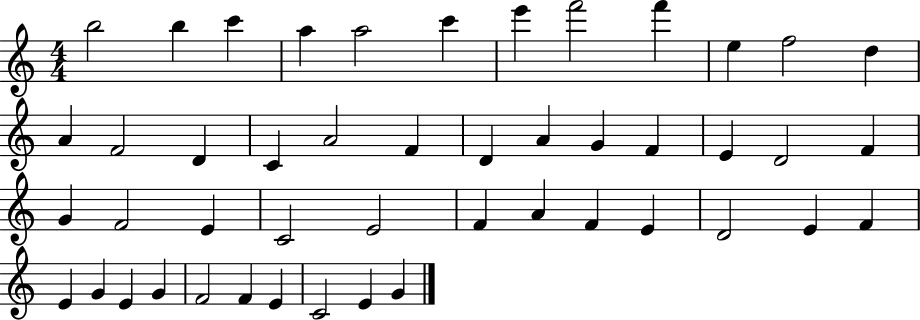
{
  \clef treble
  \numericTimeSignature
  \time 4/4
  \key c \major
  b''2 b''4 c'''4 | a''4 a''2 c'''4 | e'''4 f'''2 f'''4 | e''4 f''2 d''4 | \break a'4 f'2 d'4 | c'4 a'2 f'4 | d'4 a'4 g'4 f'4 | e'4 d'2 f'4 | \break g'4 f'2 e'4 | c'2 e'2 | f'4 a'4 f'4 e'4 | d'2 e'4 f'4 | \break e'4 g'4 e'4 g'4 | f'2 f'4 e'4 | c'2 e'4 g'4 | \bar "|."
}